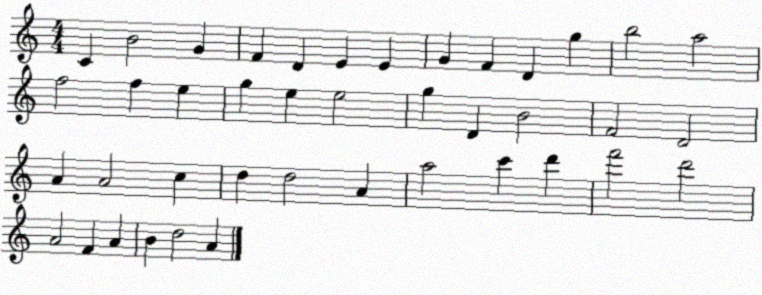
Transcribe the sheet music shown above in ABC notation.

X:1
T:
M:4/4
L:1/8
K:C
C2 B4 G2 | F2 D2 E2 E2 | G2 F2 D2 g2 | b4 a4 |
f4 f2 e2 | g2 e2 e4 | g2 D2 B4 | F4 D4 |
A2 A4 c2 | d2 d4 A2 | a4 c'2 d'2 | f'4 d'4 |
A4 F2 A2 | B2 d4 A2 |]